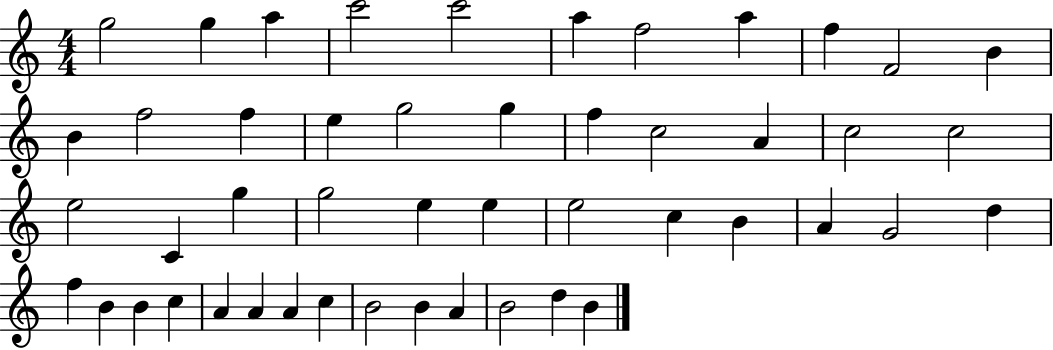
G5/h G5/q A5/q C6/h C6/h A5/q F5/h A5/q F5/q F4/h B4/q B4/q F5/h F5/q E5/q G5/h G5/q F5/q C5/h A4/q C5/h C5/h E5/h C4/q G5/q G5/h E5/q E5/q E5/h C5/q B4/q A4/q G4/h D5/q F5/q B4/q B4/q C5/q A4/q A4/q A4/q C5/q B4/h B4/q A4/q B4/h D5/q B4/q